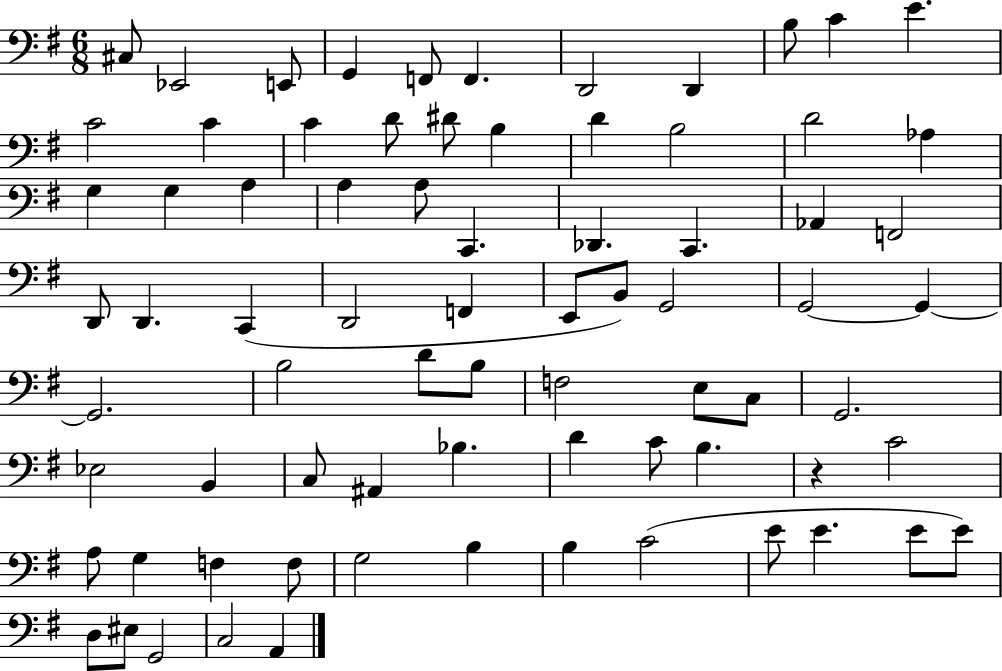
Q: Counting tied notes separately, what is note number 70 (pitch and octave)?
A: E4